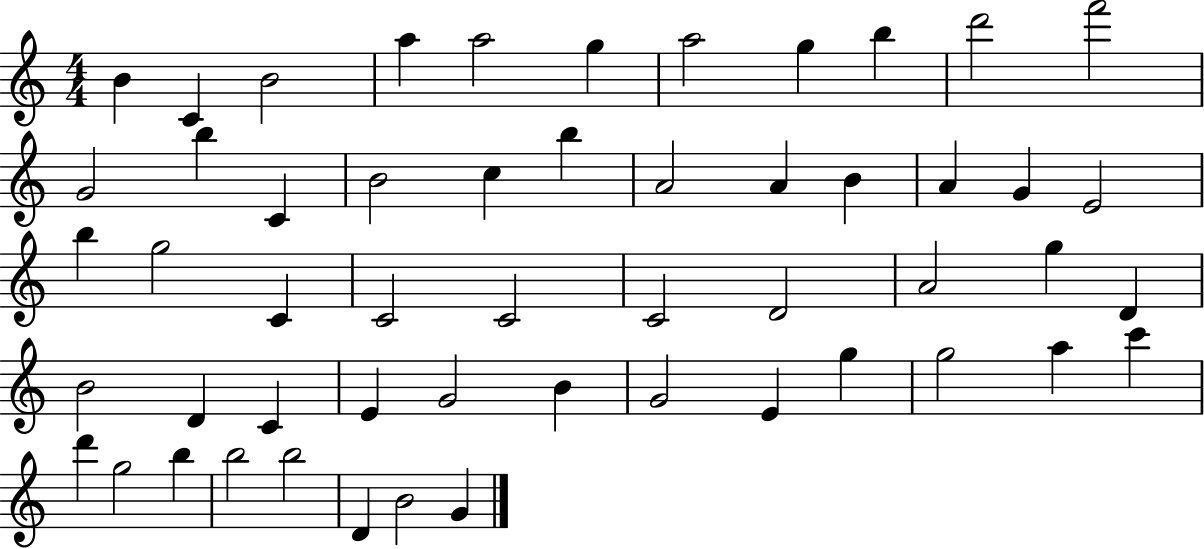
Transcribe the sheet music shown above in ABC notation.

X:1
T:
M:4/4
L:1/8
K:C
B2 C2 B4 | a2 a4 g2 | a4 g2 b2 | d'4 f'4 |
G4 b2 C2 | B4 c2 b2 | A4 A2 B2 | A2 G2 E4 |
b2 g4 C2 | C4 C4 | C4 D4 | A4 g2 D2 |
B4 D2 C2 | E2 G4 B2 | G4 E2 g2 | g4 a2 c'2 |
d'2 g4 b2 | b4 b4 | D2 B4 G2 |]